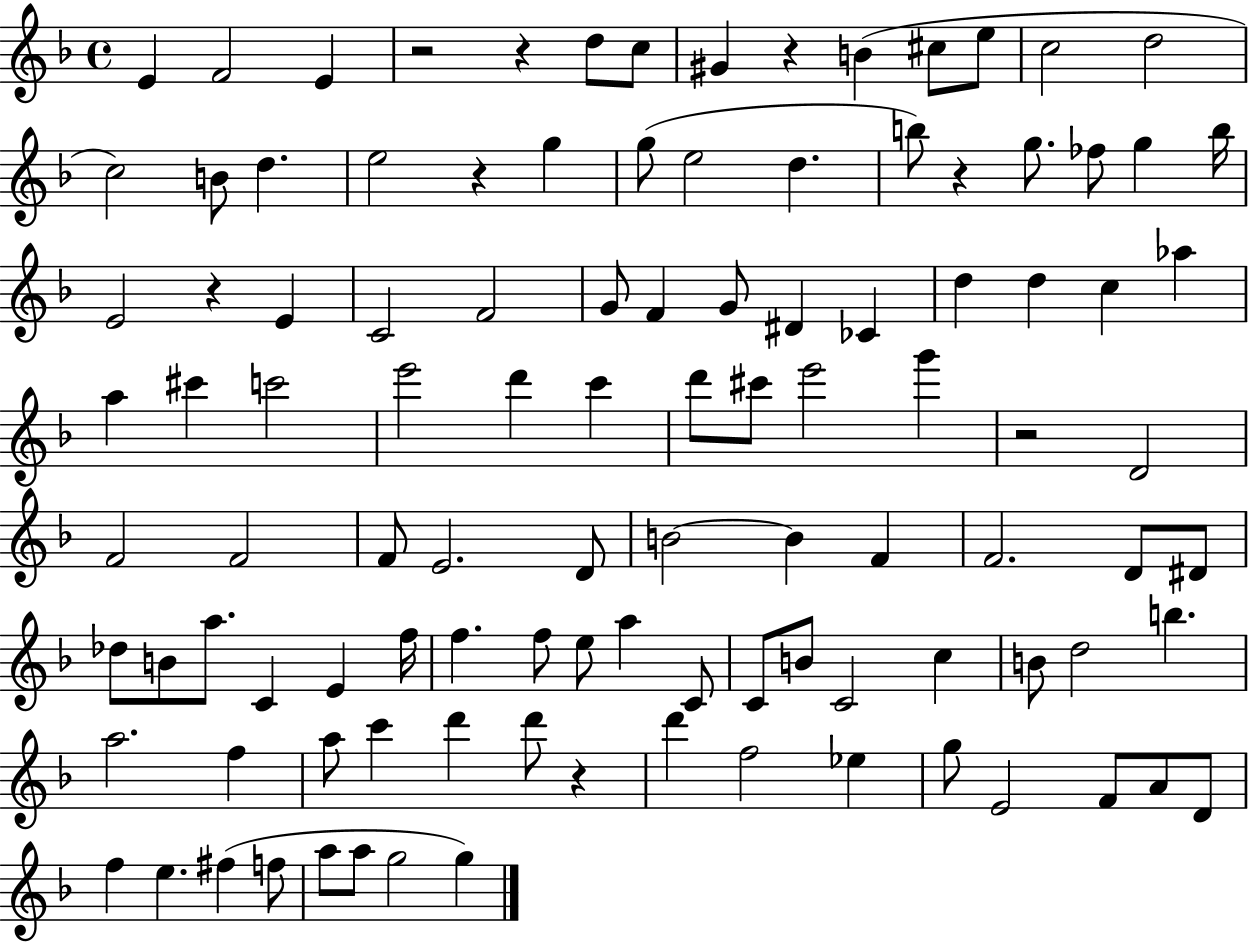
X:1
T:
M:C
L:1/8
K:F
E2 F4 E2 | z4 z2 d c | ^G2 z2 (=B2 ^c e | c4 d4 |
c4) =B d3 | e4 z2 g2 | (g e4 d3 | =b) z2 g3/2 _f g2 =b/2 |
E4 z2 E2 | C4 F4 | G F2 G ^D2 _C2 | d2 d2 c2 _a2 |
a2 ^c'2 =c'4 | e'4 d'2 c'2 | d' ^c' e'4 g'2 | z4 D4 |
F4 F4 | F E6 D | =B4- =B2 F2 | F6 D ^D |
_d =B a3/2 C2 E2 f/2 | f3 f e a2 C | C =B C4 c2 | =B d4 =b3 |
a6 f2 | a c'2 d'2 d' z2 | d'2 f4 _e2 | g E4 F A D |
f2 e3 (^f2 =f | a a g4 g2) |]